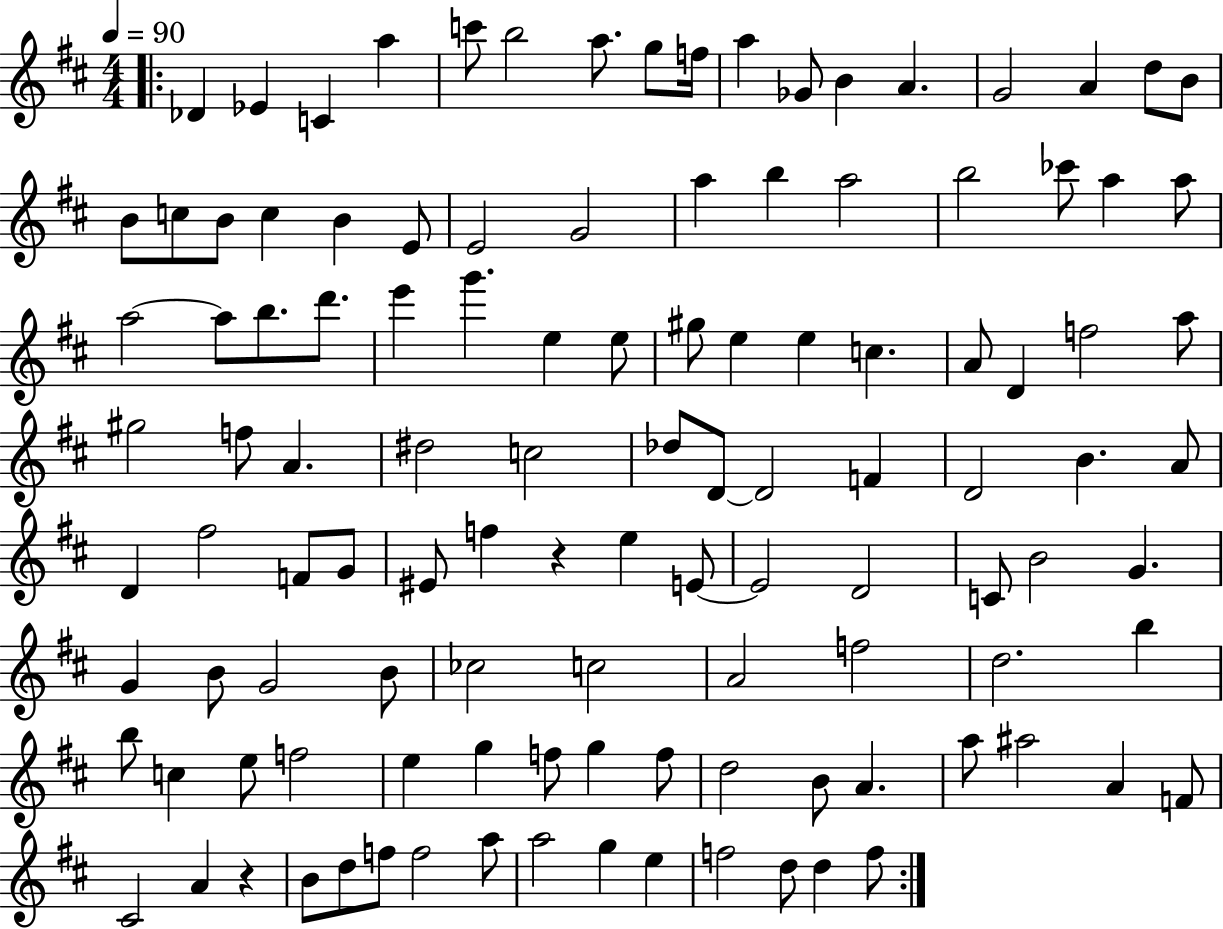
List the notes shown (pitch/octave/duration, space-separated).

Db4/q Eb4/q C4/q A5/q C6/e B5/h A5/e. G5/e F5/s A5/q Gb4/e B4/q A4/q. G4/h A4/q D5/e B4/e B4/e C5/e B4/e C5/q B4/q E4/e E4/h G4/h A5/q B5/q A5/h B5/h Cb6/e A5/q A5/e A5/h A5/e B5/e. D6/e. E6/q G6/q. E5/q E5/e G#5/e E5/q E5/q C5/q. A4/e D4/q F5/h A5/e G#5/h F5/e A4/q. D#5/h C5/h Db5/e D4/e D4/h F4/q D4/h B4/q. A4/e D4/q F#5/h F4/e G4/e E#4/e F5/q R/q E5/q E4/e E4/h D4/h C4/e B4/h G4/q. G4/q B4/e G4/h B4/e Cb5/h C5/h A4/h F5/h D5/h. B5/q B5/e C5/q E5/e F5/h E5/q G5/q F5/e G5/q F5/e D5/h B4/e A4/q. A5/e A#5/h A4/q F4/e C#4/h A4/q R/q B4/e D5/e F5/e F5/h A5/e A5/h G5/q E5/q F5/h D5/e D5/q F5/e